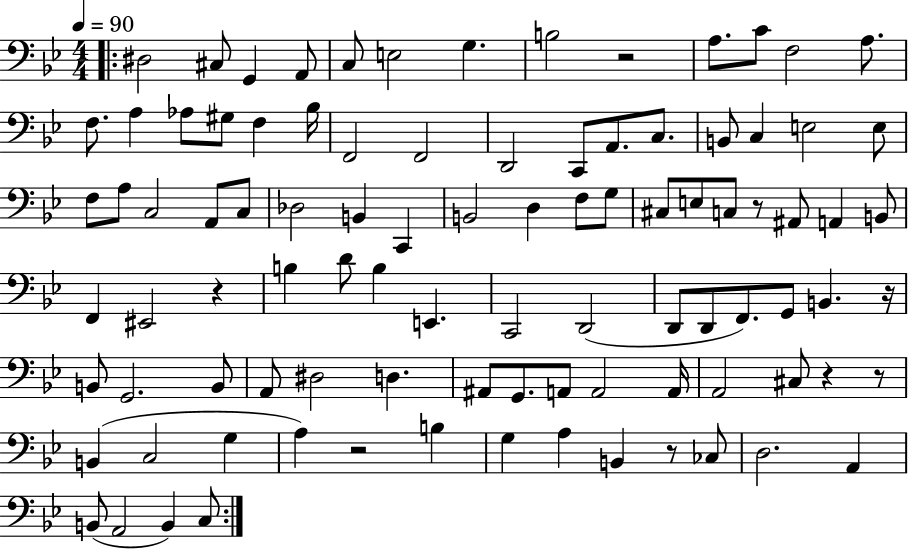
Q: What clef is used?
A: bass